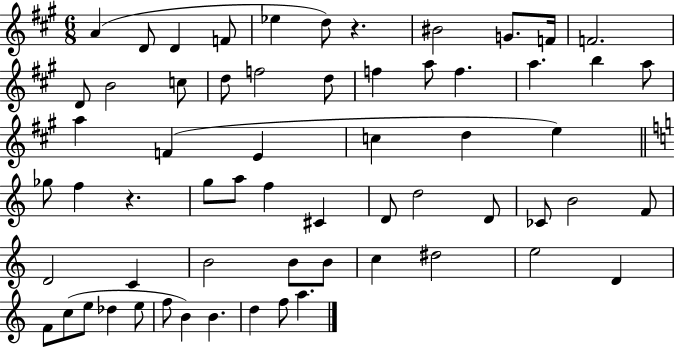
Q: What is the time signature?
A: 6/8